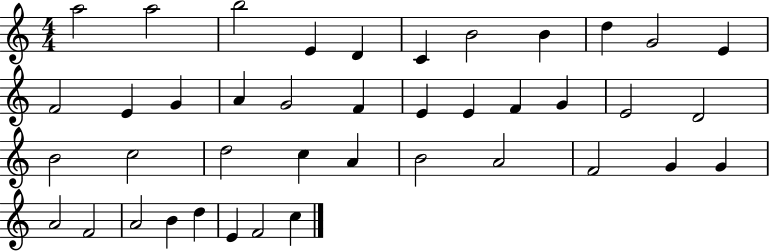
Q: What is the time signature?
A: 4/4